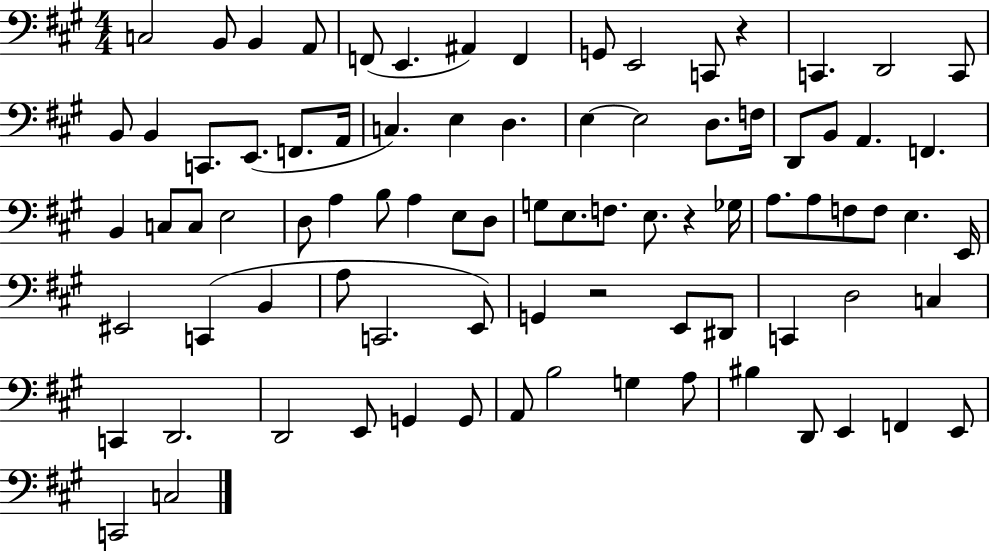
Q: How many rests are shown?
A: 3